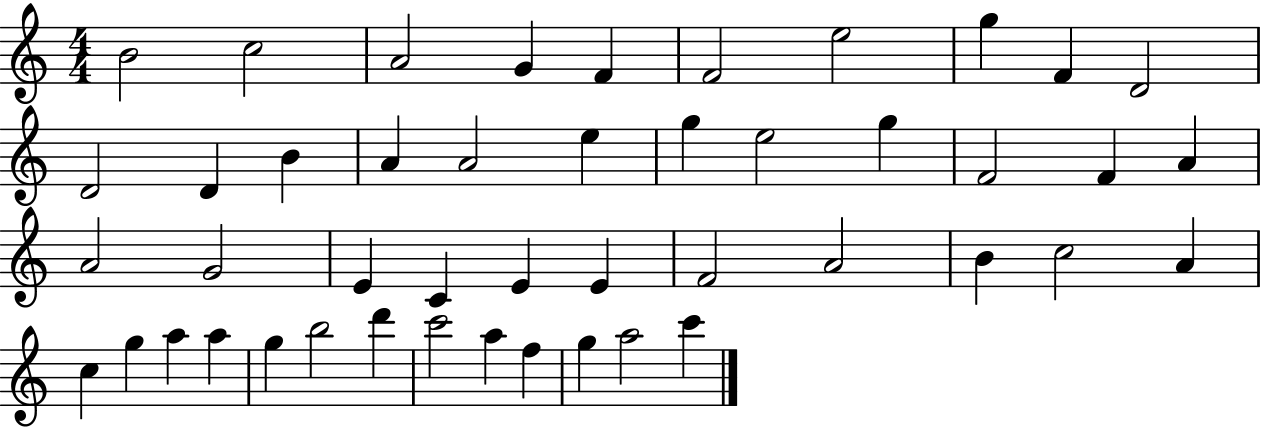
{
  \clef treble
  \numericTimeSignature
  \time 4/4
  \key c \major
  b'2 c''2 | a'2 g'4 f'4 | f'2 e''2 | g''4 f'4 d'2 | \break d'2 d'4 b'4 | a'4 a'2 e''4 | g''4 e''2 g''4 | f'2 f'4 a'4 | \break a'2 g'2 | e'4 c'4 e'4 e'4 | f'2 a'2 | b'4 c''2 a'4 | \break c''4 g''4 a''4 a''4 | g''4 b''2 d'''4 | c'''2 a''4 f''4 | g''4 a''2 c'''4 | \break \bar "|."
}